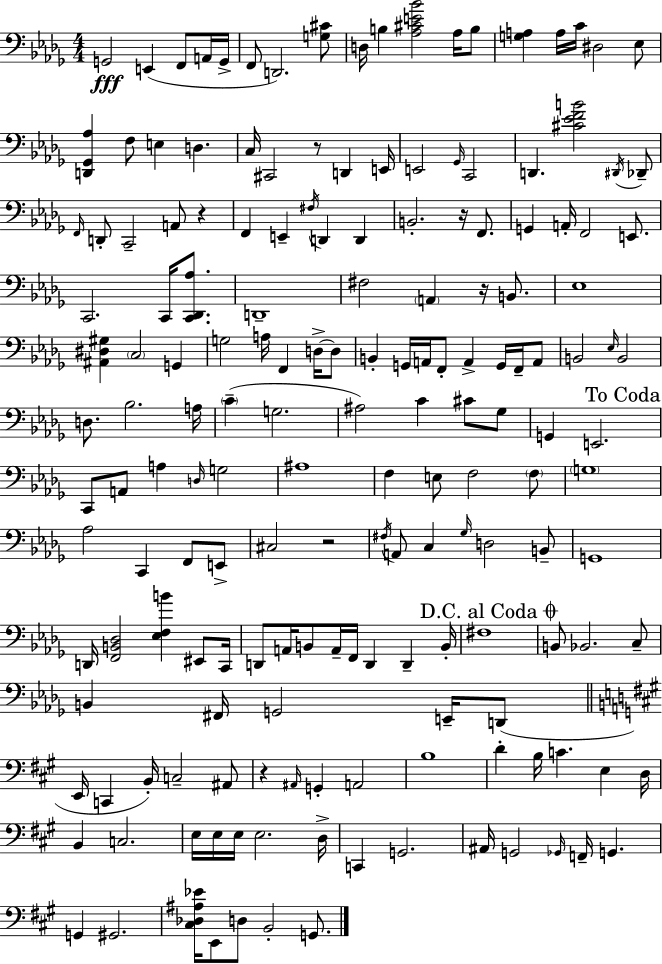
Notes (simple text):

G2/h E2/q F2/e A2/s G2/s F2/e D2/h. [G3,C#4]/e D3/s B3/q [Ab3,C#4,E4,Bb4]/h Ab3/s B3/e [G3,A3]/q A3/s C4/s D#3/h Eb3/e [D2,Gb2,Ab3]/q F3/e E3/q D3/q. C3/s C#2/h R/e D2/q E2/s E2/h {Gb2/s} C2/h D2/q. [C#4,Eb4,F4,B4]/h {D#2/s} Db2/e {F2/s} D2/e C2/h A2/e R/q F2/q E2/q {F#3/s} D2/q D2/q B2/h. R/s F2/e. G2/q A2/s F2/h E2/e. C2/h. C2/s [C2,Db2,Ab3]/e. D2/w F#3/h A2/q R/s B2/e. Eb3/w [A#2,D#3,G#3]/q C3/h G2/q G3/h A3/s F2/q D3/s D3/e B2/q G2/s A2/s F2/e A2/q G2/s F2/s A2/e B2/h {Eb3/s} B2/h D3/e. Bb3/h. A3/s C4/q G3/h. A#3/h C4/q C#4/e Gb3/e G2/q E2/h. C2/e A2/e A3/q {D3/s} G3/h A#3/w F3/q E3/e F3/h F3/e G3/w Ab3/h C2/q F2/e E2/e C#3/h R/h {F#3/s} A2/e C3/q {Gb3/s} D3/h B2/e G2/w D2/s [F2,B2,Db3]/h [Eb3,F3,B4]/q E#2/e C2/s D2/e A2/s B2/e A2/s F2/s D2/q D2/q B2/s F#3/w B2/e Bb2/h. C3/e B2/q F#2/s G2/h E2/s D2/e E2/s C2/q B2/s C3/h A#2/e R/q {A#2/s} G2/q A2/h B3/w D4/q B3/s C4/q. E3/q D3/s B2/q C3/h. E3/s E3/s E3/s E3/h. D3/s C2/q G2/h. A#2/s G2/h {Gb2/s} F2/s G2/q. G2/q G#2/h. [C#3,Db3,A#3,Eb4]/s E2/e D3/e B2/h G2/e.